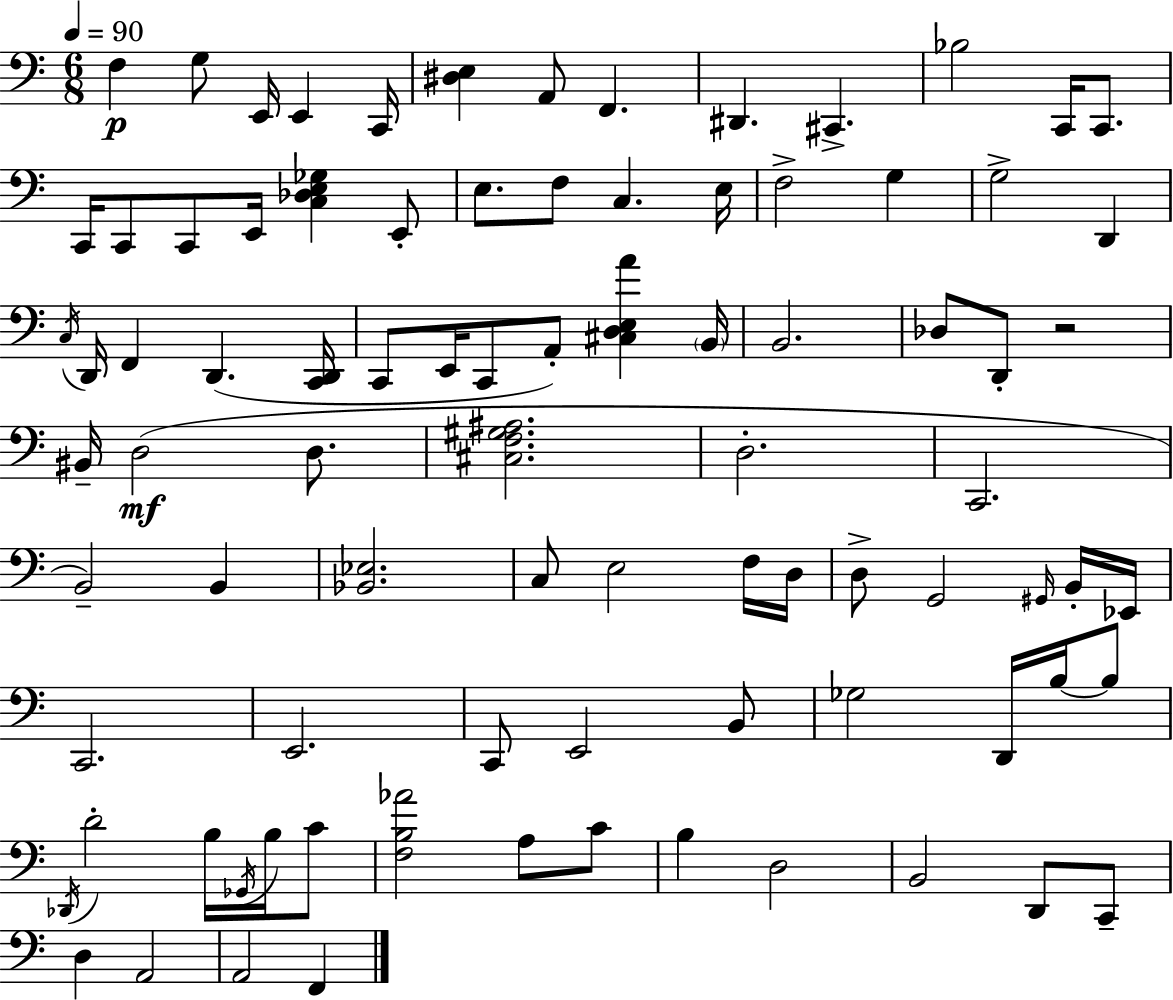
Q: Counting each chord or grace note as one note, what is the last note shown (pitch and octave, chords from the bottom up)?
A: F2